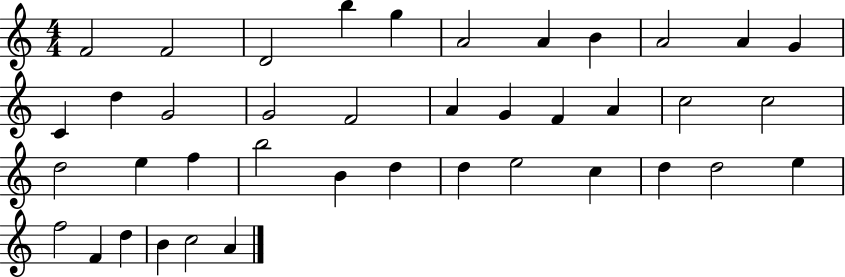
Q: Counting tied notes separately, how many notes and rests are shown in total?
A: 40